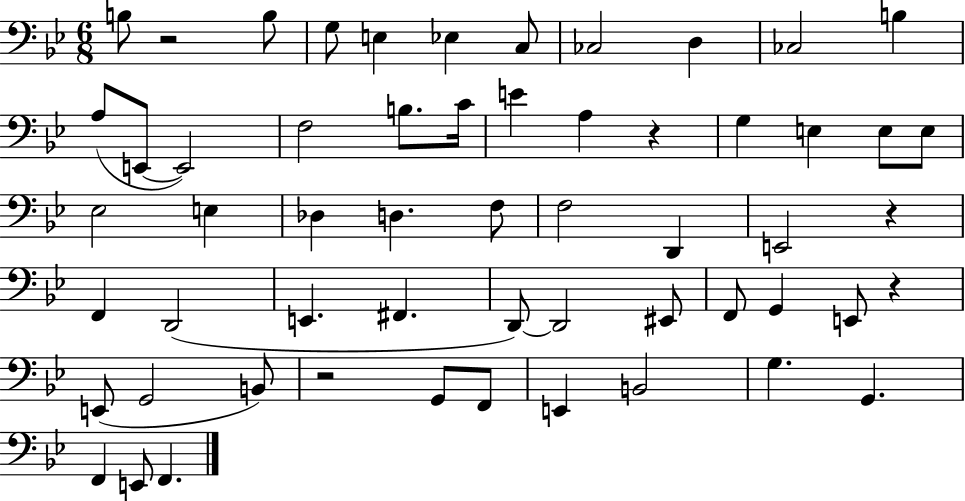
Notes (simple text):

B3/e R/h B3/e G3/e E3/q Eb3/q C3/e Cb3/h D3/q Cb3/h B3/q A3/e E2/e E2/h F3/h B3/e. C4/s E4/q A3/q R/q G3/q E3/q E3/e E3/e Eb3/h E3/q Db3/q D3/q. F3/e F3/h D2/q E2/h R/q F2/q D2/h E2/q. F#2/q. D2/e D2/h E#2/e F2/e G2/q E2/e R/q E2/e G2/h B2/e R/h G2/e F2/e E2/q B2/h G3/q. G2/q. F2/q E2/e F2/q.